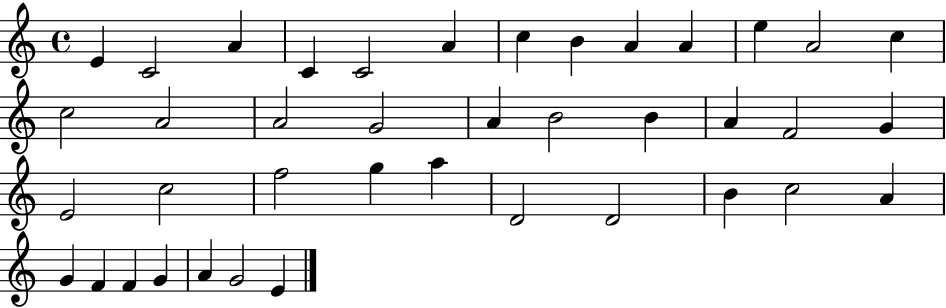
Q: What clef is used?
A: treble